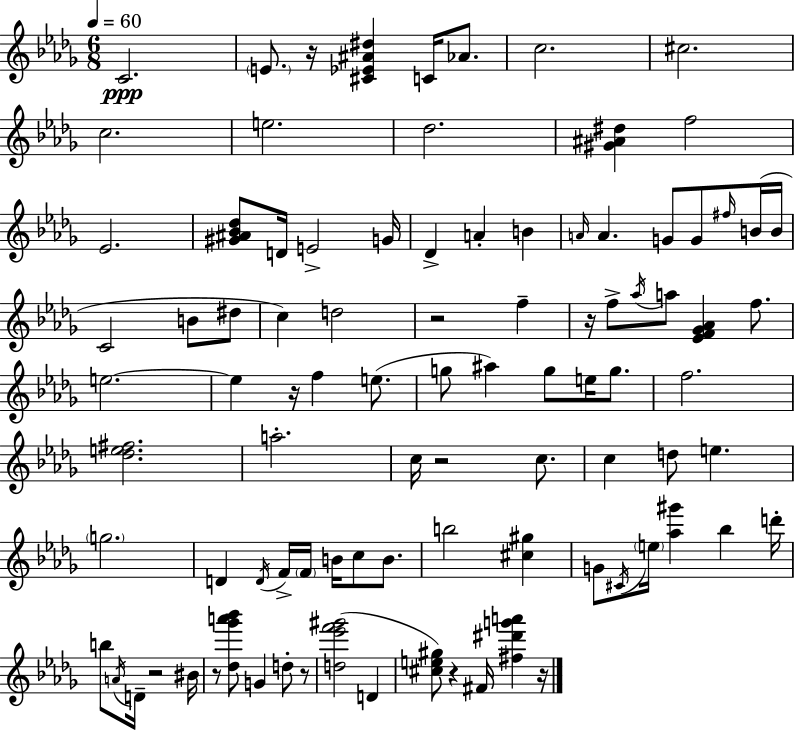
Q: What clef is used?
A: treble